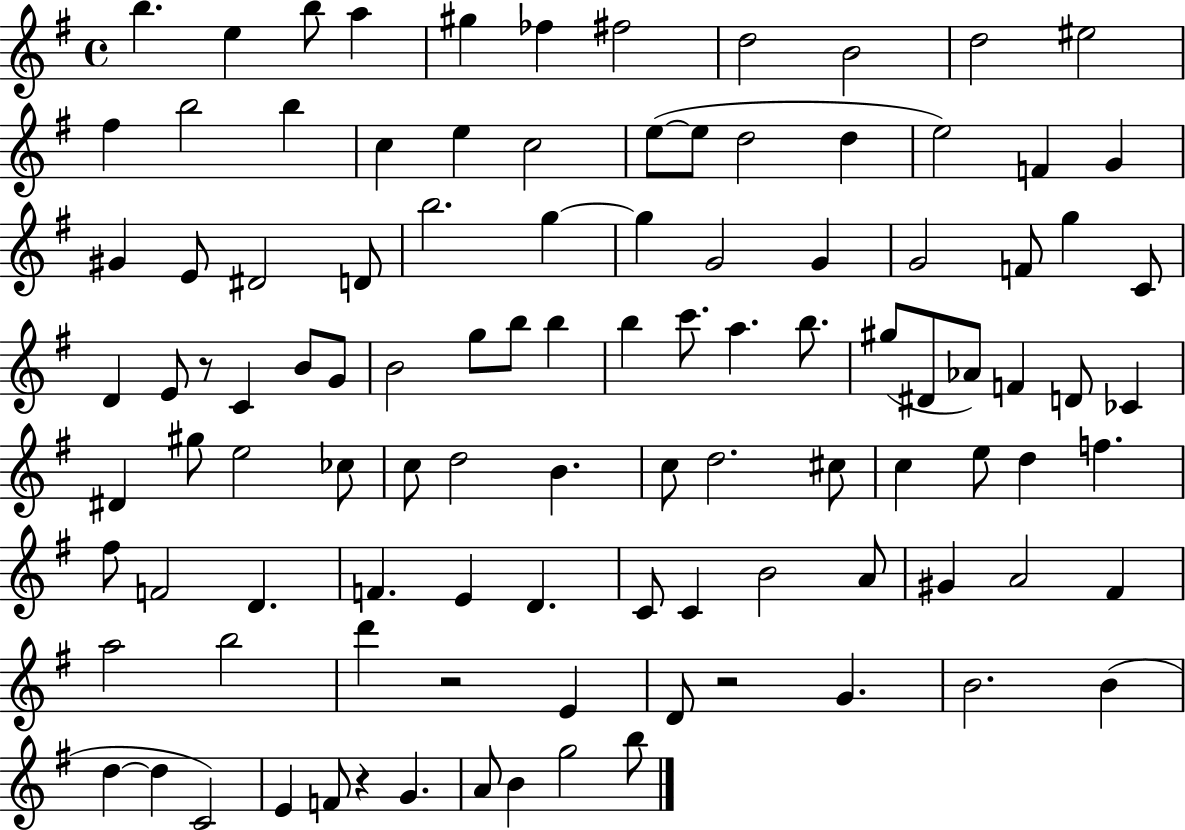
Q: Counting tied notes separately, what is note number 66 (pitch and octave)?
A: C#5